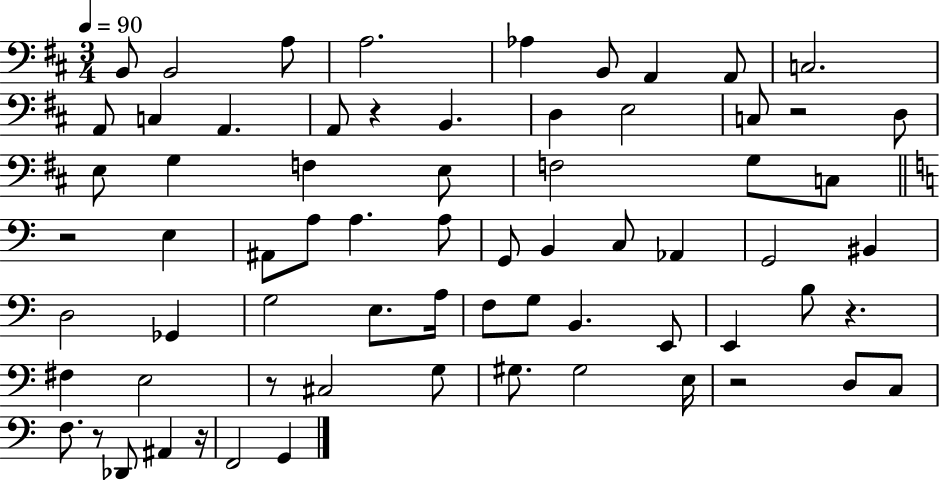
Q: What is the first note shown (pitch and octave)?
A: B2